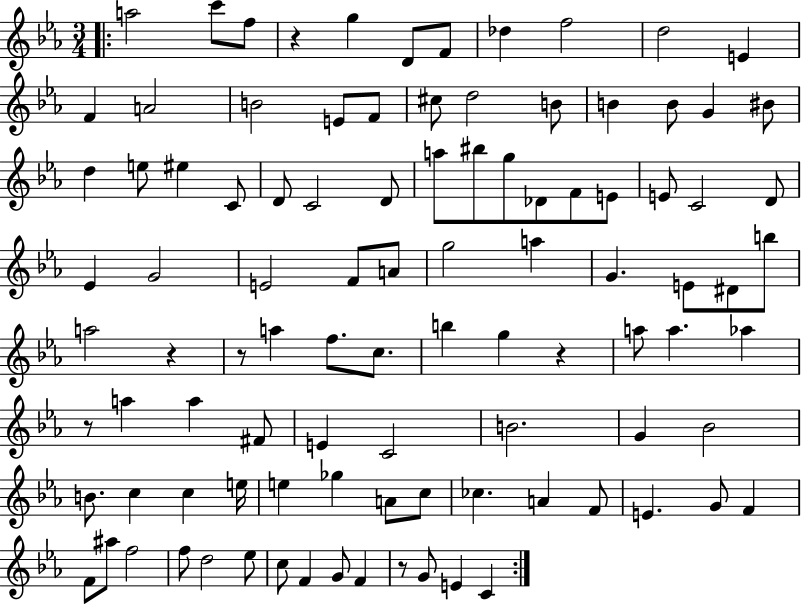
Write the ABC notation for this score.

X:1
T:
M:3/4
L:1/8
K:Eb
|: =a4 c' f | z2 g2 D F | _d2 f4 | d4 =E2 |
F2 =A4 | =B4 =E F | ^c d4 =B | =B2 =B G2 ^B |
d2 =e ^e2 C | D C4 D | =a ^b g _D F =E | =E C4 D |
E2 G4 | =E4 F =A | g4 =a2 | G3 =E ^D =b |
=a4 z2 | z =a2 f3/2 c3/2 | =b2 g2 z2 | =a =a3 _a2 |
z =a2 =a2 ^F | =E2 C4 | =B6 | G2 B4 |
=B3/2 c2 c2 =e/2 | =e2 _g2 =A c | _c3 =A2 F | =E3 G F2 |
F ^a f4 | f d4 e | c F2 G F2 | z G =E2 C2 :|